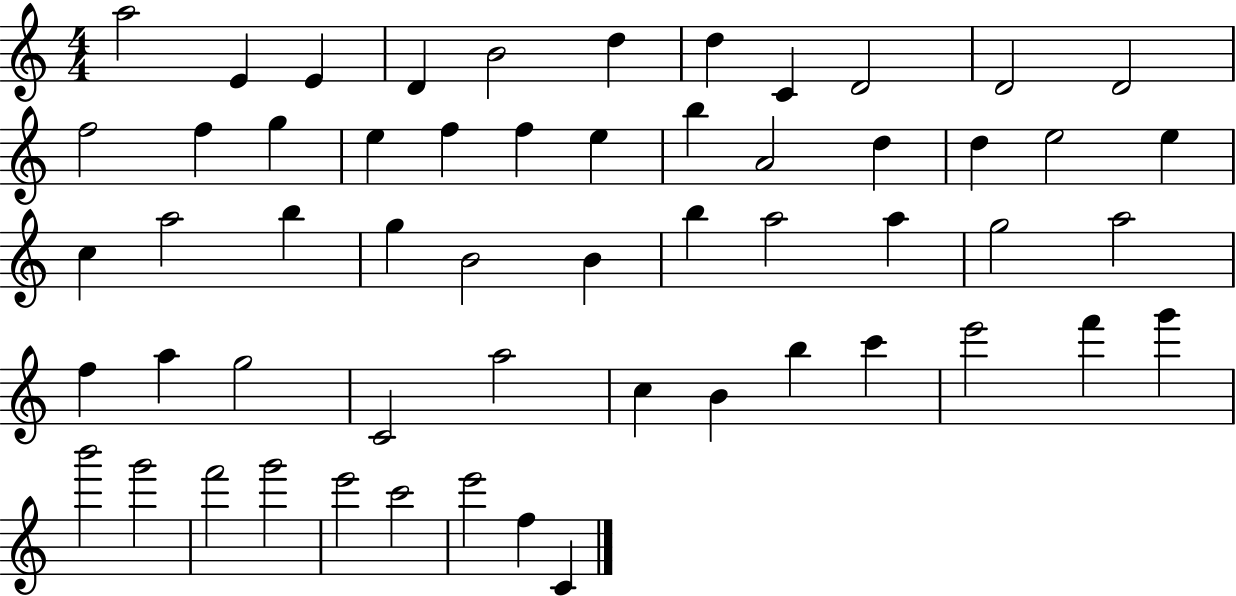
{
  \clef treble
  \numericTimeSignature
  \time 4/4
  \key c \major
  a''2 e'4 e'4 | d'4 b'2 d''4 | d''4 c'4 d'2 | d'2 d'2 | \break f''2 f''4 g''4 | e''4 f''4 f''4 e''4 | b''4 a'2 d''4 | d''4 e''2 e''4 | \break c''4 a''2 b''4 | g''4 b'2 b'4 | b''4 a''2 a''4 | g''2 a''2 | \break f''4 a''4 g''2 | c'2 a''2 | c''4 b'4 b''4 c'''4 | e'''2 f'''4 g'''4 | \break b'''2 g'''2 | f'''2 g'''2 | e'''2 c'''2 | e'''2 f''4 c'4 | \break \bar "|."
}